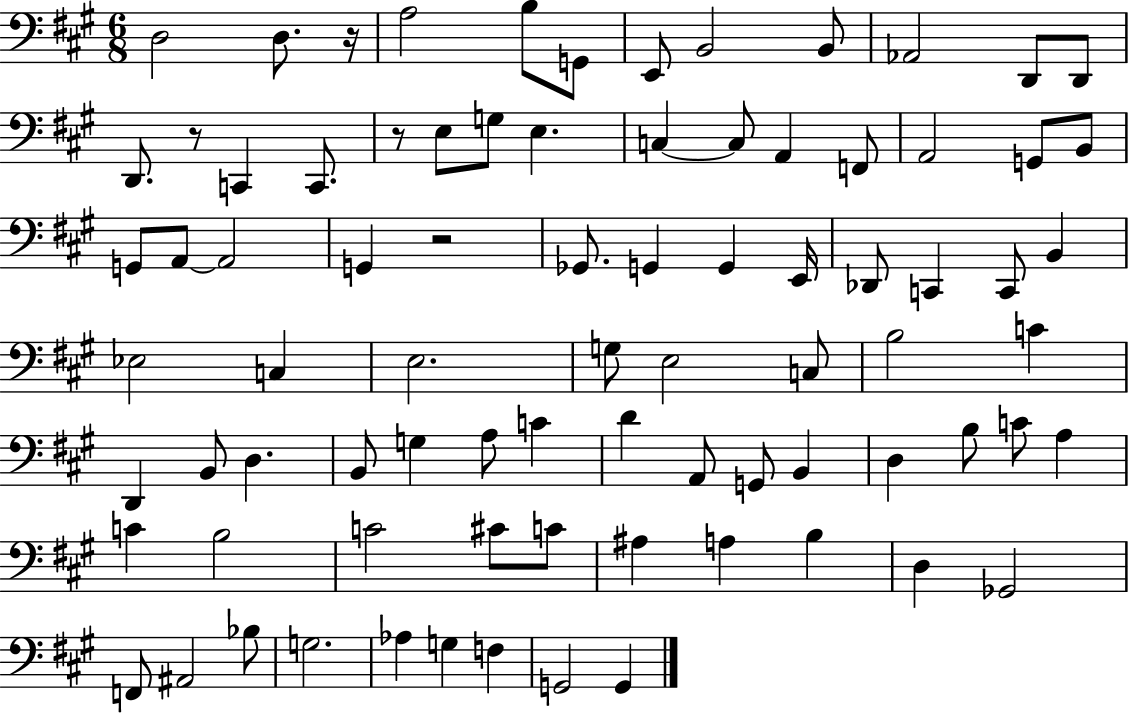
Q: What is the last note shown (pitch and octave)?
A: G2